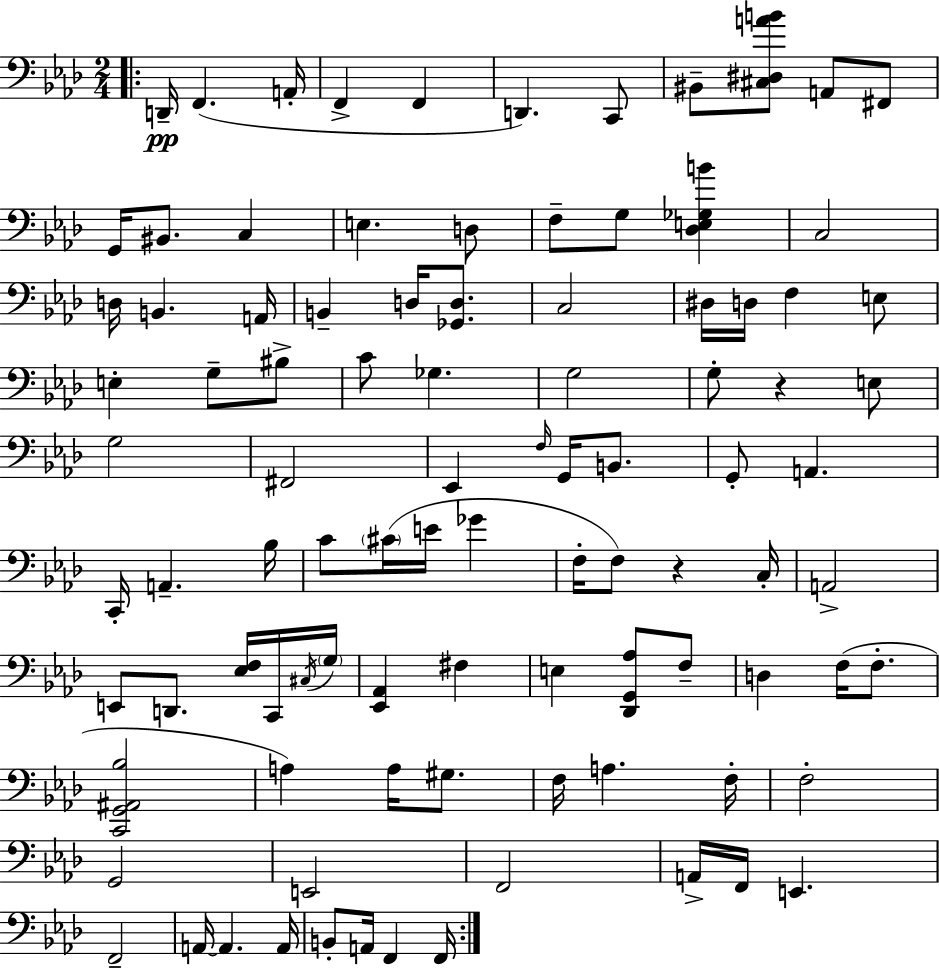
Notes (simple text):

D2/s F2/q. A2/s F2/q F2/q D2/q. C2/e B#2/e [C#3,D#3,A4,B4]/e A2/e F#2/e G2/s B#2/e. C3/q E3/q. D3/e F3/e G3/e [Db3,E3,Gb3,B4]/q C3/h D3/s B2/q. A2/s B2/q D3/s [Gb2,D3]/e. C3/h D#3/s D3/s F3/q E3/e E3/q G3/e B#3/e C4/e Gb3/q. G3/h G3/e R/q E3/e G3/h F#2/h Eb2/q {F3/s} G2/s B2/e. G2/e A2/q. C2/s A2/q. Bb3/s C4/e C#4/s E4/s Gb4/q F3/s F3/e R/q C3/s A2/h E2/e D2/e. [Eb3,F3]/s C2/s {C#3/s} G3/s [Eb2,Ab2]/q F#3/q E3/q [Db2,G2,Ab3]/e F3/e D3/q F3/s F3/e. [C2,G2,A#2,Bb3]/h A3/q A3/s G#3/e. F3/s A3/q. F3/s F3/h G2/h E2/h F2/h A2/s F2/s E2/q. F2/h A2/s A2/q. A2/s B2/e A2/s F2/q F2/s